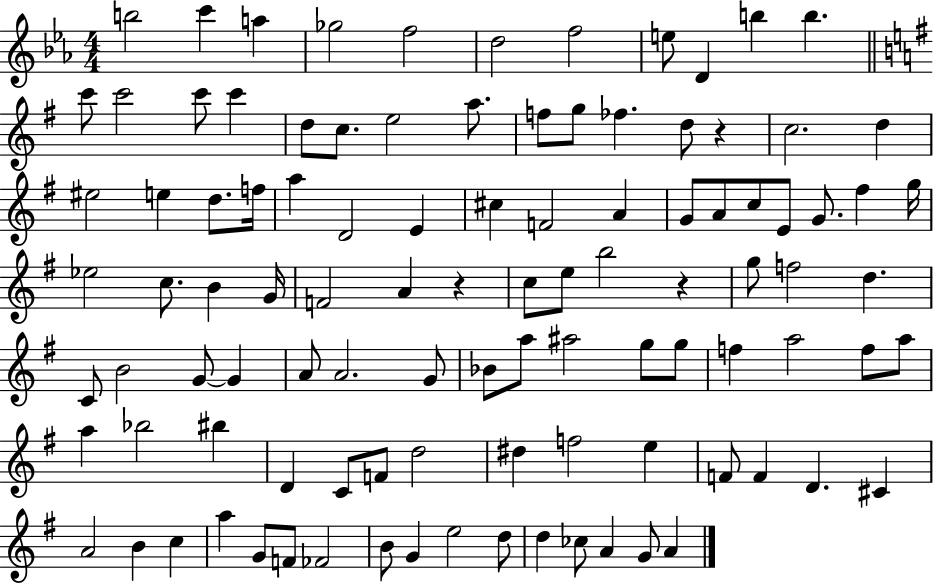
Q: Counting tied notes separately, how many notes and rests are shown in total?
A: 103